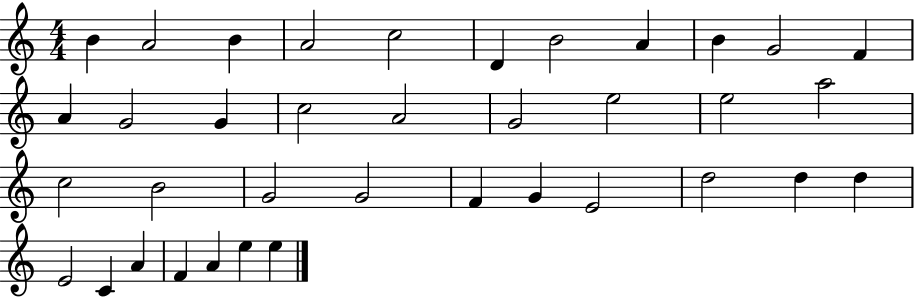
X:1
T:
M:4/4
L:1/8
K:C
B2 A4 B2 | A4 c4 | D2 B4 A2 | B2 G4 F2 |
A2 G4 G2 | c4 A4 | G4 e4 | e4 a4 |
c4 B4 | G4 G4 | F2 G2 E4 | d4 d2 d2 |
E4 C2 A2 | F2 A2 e2 e2 |]